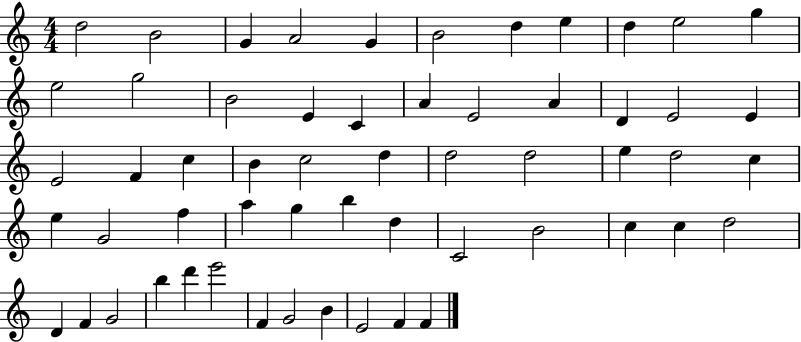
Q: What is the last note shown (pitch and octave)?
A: F4